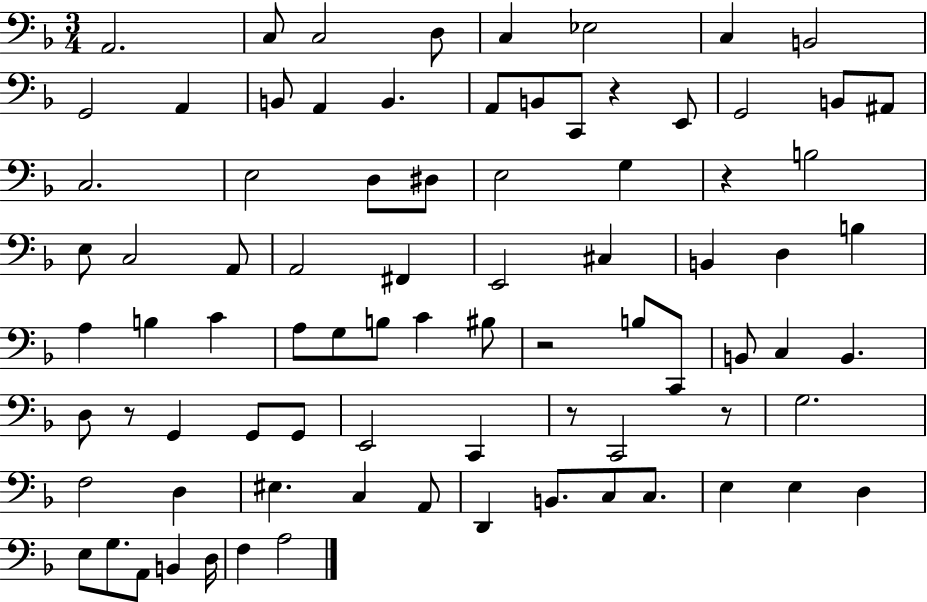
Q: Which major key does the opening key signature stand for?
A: F major